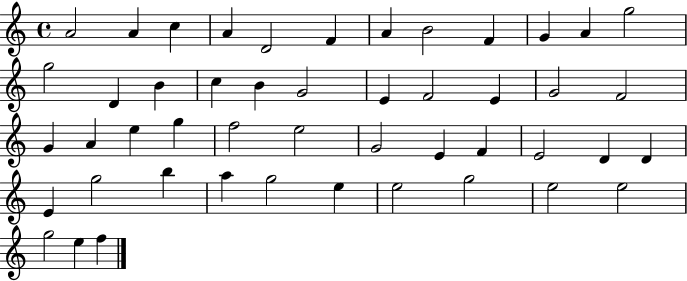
X:1
T:
M:C
L:1/8
K:C
A4 A2 c2 | A2 D4 F2 | A2 B4 F2 | G2 A2 g4 |
g4 D2 B2 | c2 B2 G4 | E2 F4 E2 | G4 F4 |
G2 A2 e2 g2 | f4 e4 | G4 E2 F2 | E4 D2 D2 |
E2 g4 b2 | a2 g4 e2 | e4 g4 | e4 e4 |
g4 e2 f2 |]